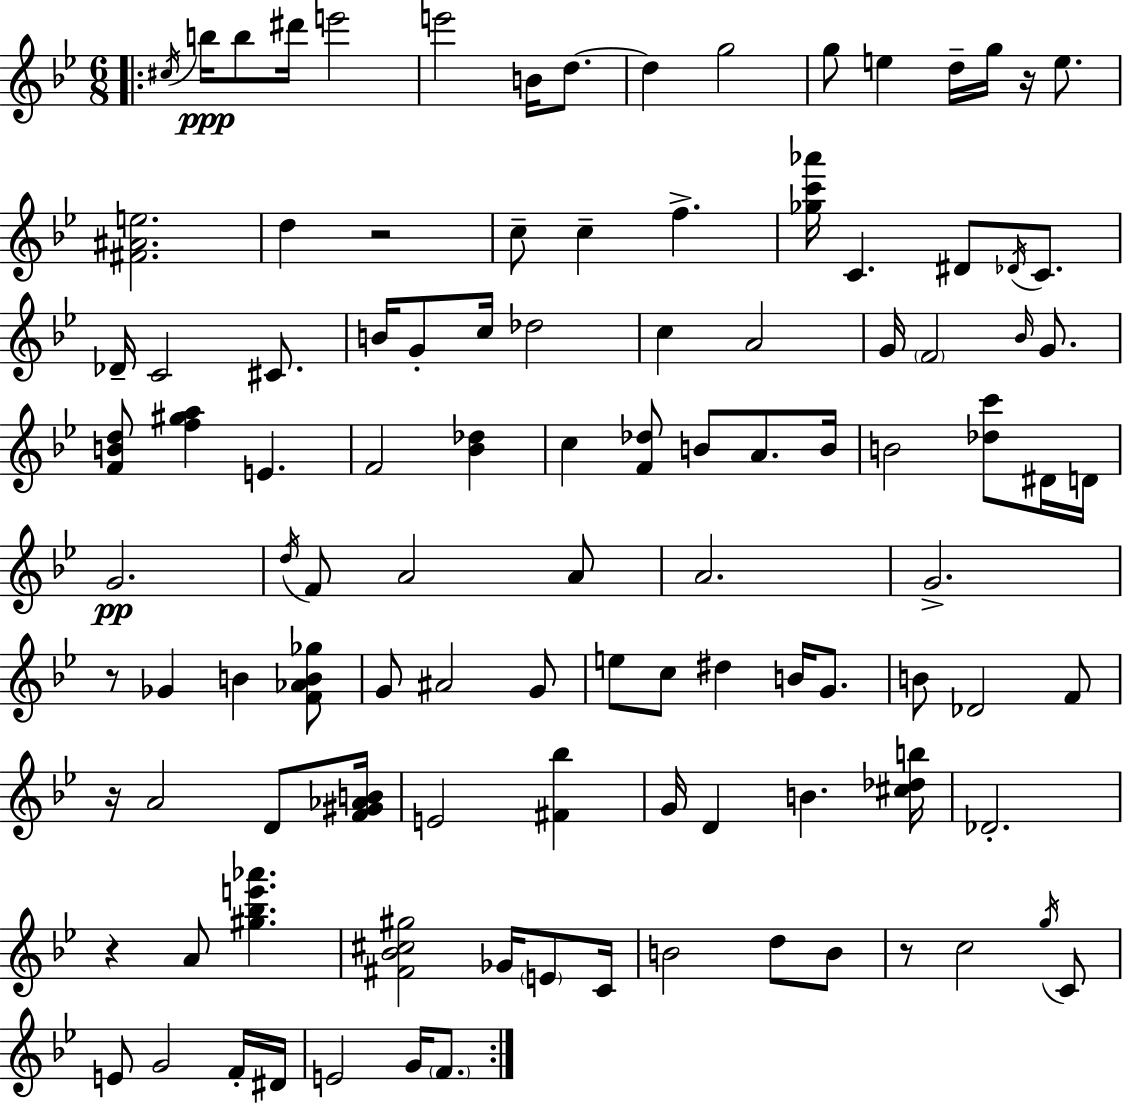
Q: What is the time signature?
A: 6/8